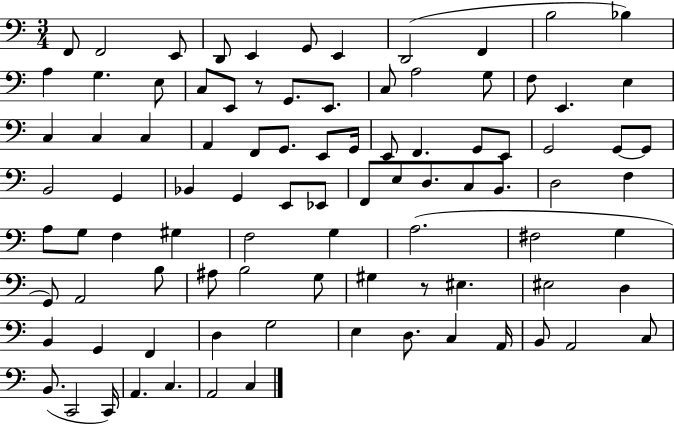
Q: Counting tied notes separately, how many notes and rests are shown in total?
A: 92